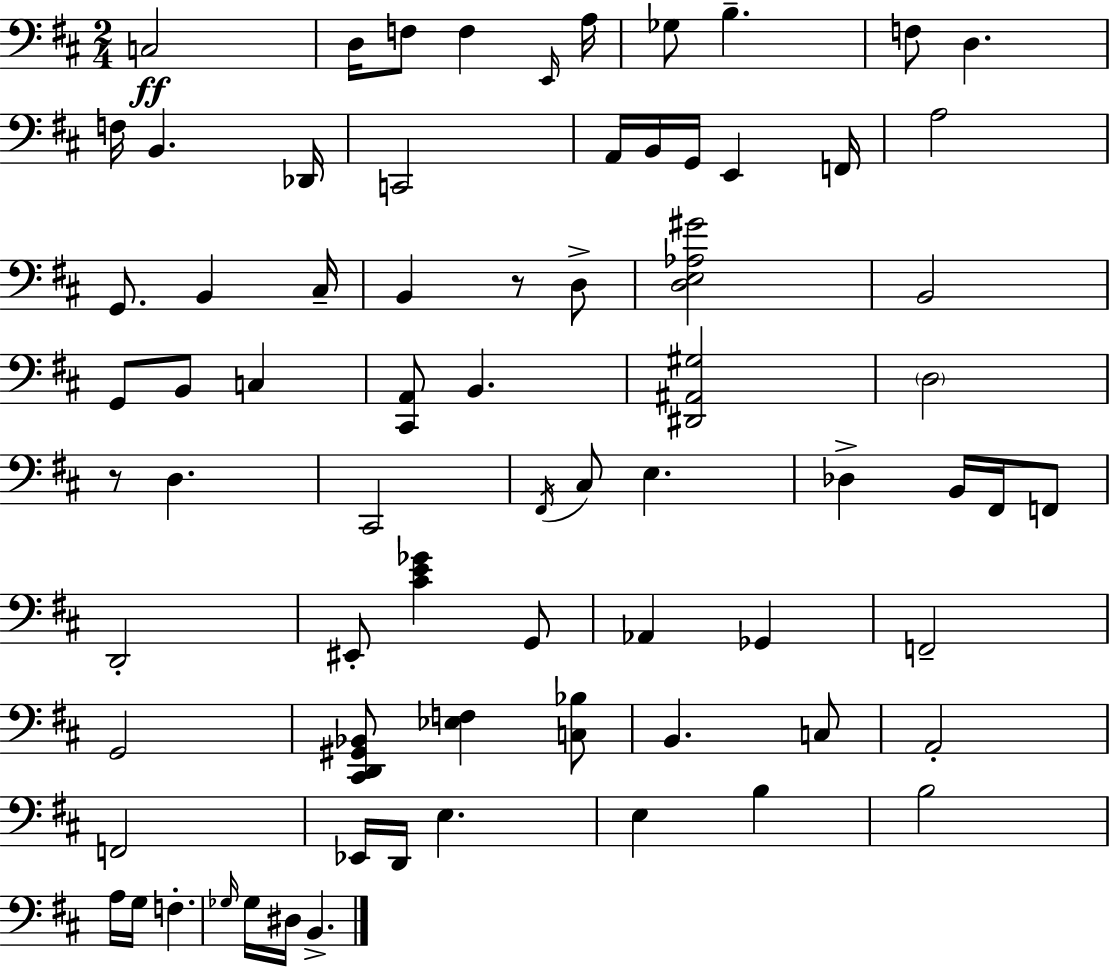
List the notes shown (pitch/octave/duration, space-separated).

C3/h D3/s F3/e F3/q {E2/s} A3/s Gb3/e B3/q. F3/e D3/q. F3/s B2/q. Db2/s C2/h A2/s B2/s G2/s E2/q F2/s A3/h G2/e. B2/q C#3/s B2/q R/e D3/e [D3,E3,Ab3,G#4]/h B2/h G2/e B2/e C3/q [C#2,A2]/e B2/q. [D#2,A#2,G#3]/h D3/h R/e D3/q. C#2/h {F#2/s} C#3/e E3/q. Db3/q B2/s F#2/s F2/e D2/h E#2/e [C#4,E4,Gb4]/q G2/e Ab2/q Gb2/q F2/h G2/h [C#2,D2,G#2,Bb2]/e [Eb3,F3]/q [C3,Bb3]/e B2/q. C3/e A2/h F2/h Eb2/s D2/s E3/q. E3/q B3/q B3/h A3/s G3/s F3/q. {Gb3/s} Gb3/s D#3/s B2/q.